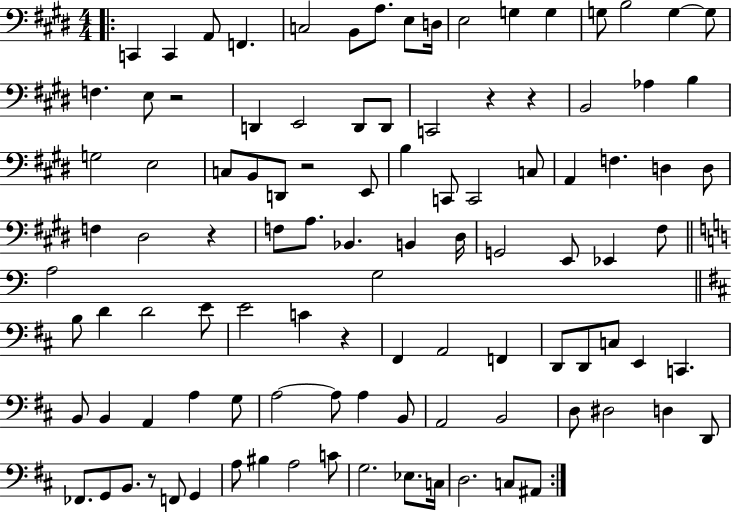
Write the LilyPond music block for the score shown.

{
  \clef bass
  \numericTimeSignature
  \time 4/4
  \key e \major
  \repeat volta 2 { \bar ".|:" c,4 c,4 a,8 f,4. | c2 b,8 a8. e8 d16 | e2 g4 g4 | g8 b2 g4~ g8 | \break f4. e8 r2 | d,4 e,2 d,8 d,8 | c,2 r4 r4 | b,2 aes4 b4 | \break g2 e2 | c8 b,8 d,8 r2 e,8 | b4 c,8 c,2 c8 | a,4 f4. d4 d8 | \break f4 dis2 r4 | f8 a8. bes,4. b,4 dis16 | g,2 e,8 ees,4 fis8 | \bar "||" \break \key c \major a2 g2 | \bar "||" \break \key d \major b8 d'4 d'2 e'8 | e'2 c'4 r4 | fis,4 a,2 f,4 | d,8 d,8 c8 e,4 c,4. | \break b,8 b,4 a,4 a4 g8 | a2~ a8 a4 b,8 | a,2 b,2 | d8 dis2 d4 d,8 | \break fes,8. g,8 b,8. r8 f,8 g,4 | a8 bis4 a2 c'8 | g2. ees8. c16 | d2. c8 ais,8 | \break }
}